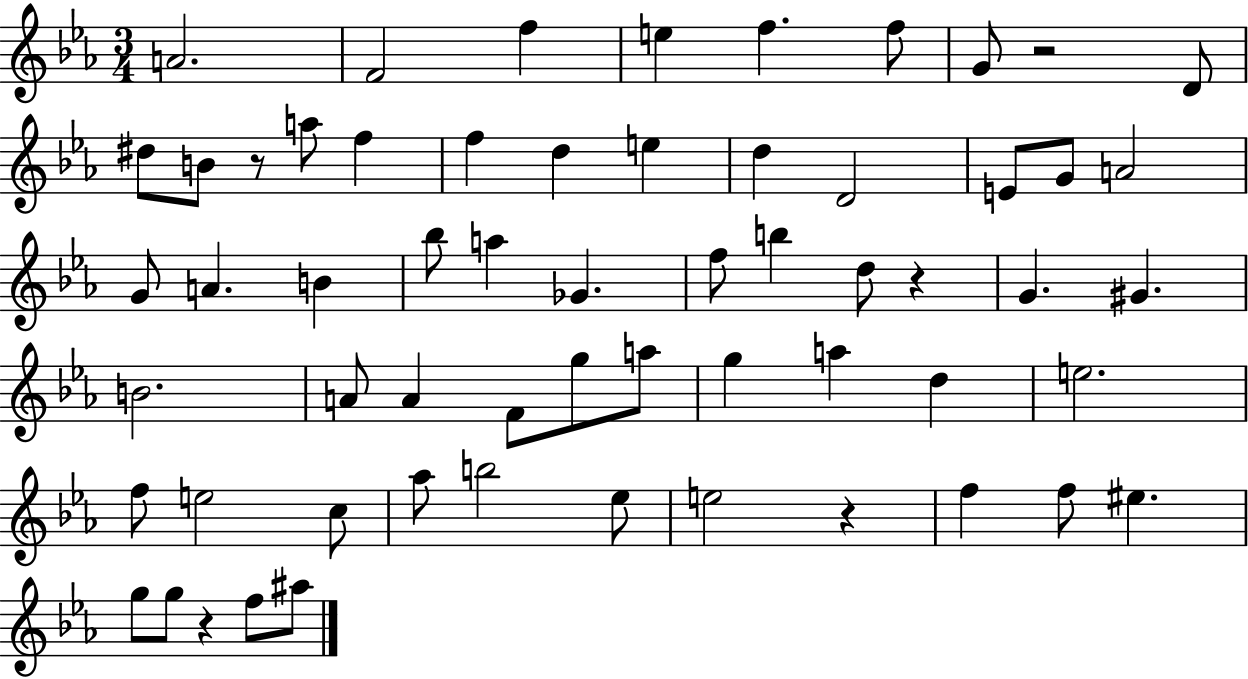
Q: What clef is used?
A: treble